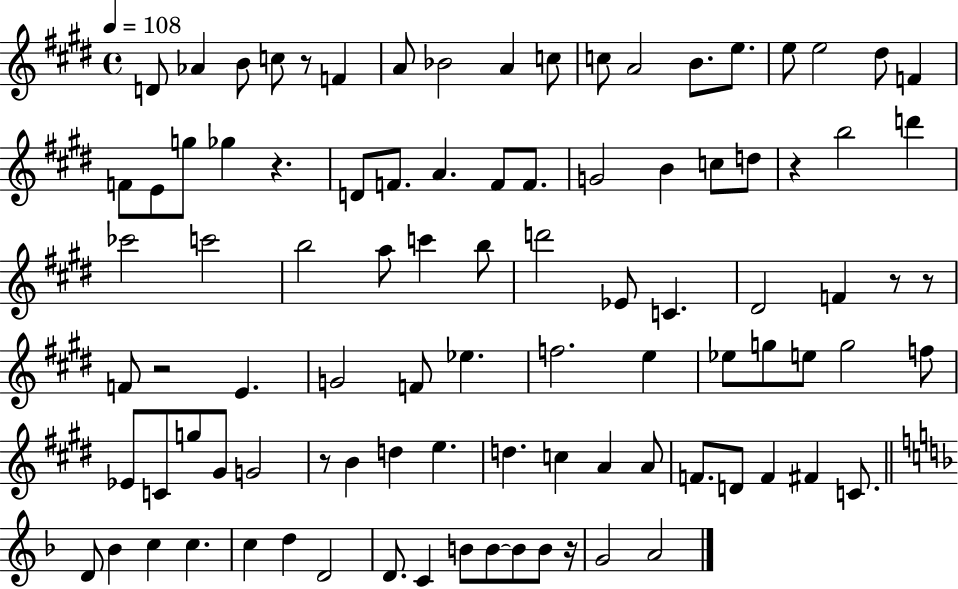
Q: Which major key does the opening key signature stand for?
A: E major